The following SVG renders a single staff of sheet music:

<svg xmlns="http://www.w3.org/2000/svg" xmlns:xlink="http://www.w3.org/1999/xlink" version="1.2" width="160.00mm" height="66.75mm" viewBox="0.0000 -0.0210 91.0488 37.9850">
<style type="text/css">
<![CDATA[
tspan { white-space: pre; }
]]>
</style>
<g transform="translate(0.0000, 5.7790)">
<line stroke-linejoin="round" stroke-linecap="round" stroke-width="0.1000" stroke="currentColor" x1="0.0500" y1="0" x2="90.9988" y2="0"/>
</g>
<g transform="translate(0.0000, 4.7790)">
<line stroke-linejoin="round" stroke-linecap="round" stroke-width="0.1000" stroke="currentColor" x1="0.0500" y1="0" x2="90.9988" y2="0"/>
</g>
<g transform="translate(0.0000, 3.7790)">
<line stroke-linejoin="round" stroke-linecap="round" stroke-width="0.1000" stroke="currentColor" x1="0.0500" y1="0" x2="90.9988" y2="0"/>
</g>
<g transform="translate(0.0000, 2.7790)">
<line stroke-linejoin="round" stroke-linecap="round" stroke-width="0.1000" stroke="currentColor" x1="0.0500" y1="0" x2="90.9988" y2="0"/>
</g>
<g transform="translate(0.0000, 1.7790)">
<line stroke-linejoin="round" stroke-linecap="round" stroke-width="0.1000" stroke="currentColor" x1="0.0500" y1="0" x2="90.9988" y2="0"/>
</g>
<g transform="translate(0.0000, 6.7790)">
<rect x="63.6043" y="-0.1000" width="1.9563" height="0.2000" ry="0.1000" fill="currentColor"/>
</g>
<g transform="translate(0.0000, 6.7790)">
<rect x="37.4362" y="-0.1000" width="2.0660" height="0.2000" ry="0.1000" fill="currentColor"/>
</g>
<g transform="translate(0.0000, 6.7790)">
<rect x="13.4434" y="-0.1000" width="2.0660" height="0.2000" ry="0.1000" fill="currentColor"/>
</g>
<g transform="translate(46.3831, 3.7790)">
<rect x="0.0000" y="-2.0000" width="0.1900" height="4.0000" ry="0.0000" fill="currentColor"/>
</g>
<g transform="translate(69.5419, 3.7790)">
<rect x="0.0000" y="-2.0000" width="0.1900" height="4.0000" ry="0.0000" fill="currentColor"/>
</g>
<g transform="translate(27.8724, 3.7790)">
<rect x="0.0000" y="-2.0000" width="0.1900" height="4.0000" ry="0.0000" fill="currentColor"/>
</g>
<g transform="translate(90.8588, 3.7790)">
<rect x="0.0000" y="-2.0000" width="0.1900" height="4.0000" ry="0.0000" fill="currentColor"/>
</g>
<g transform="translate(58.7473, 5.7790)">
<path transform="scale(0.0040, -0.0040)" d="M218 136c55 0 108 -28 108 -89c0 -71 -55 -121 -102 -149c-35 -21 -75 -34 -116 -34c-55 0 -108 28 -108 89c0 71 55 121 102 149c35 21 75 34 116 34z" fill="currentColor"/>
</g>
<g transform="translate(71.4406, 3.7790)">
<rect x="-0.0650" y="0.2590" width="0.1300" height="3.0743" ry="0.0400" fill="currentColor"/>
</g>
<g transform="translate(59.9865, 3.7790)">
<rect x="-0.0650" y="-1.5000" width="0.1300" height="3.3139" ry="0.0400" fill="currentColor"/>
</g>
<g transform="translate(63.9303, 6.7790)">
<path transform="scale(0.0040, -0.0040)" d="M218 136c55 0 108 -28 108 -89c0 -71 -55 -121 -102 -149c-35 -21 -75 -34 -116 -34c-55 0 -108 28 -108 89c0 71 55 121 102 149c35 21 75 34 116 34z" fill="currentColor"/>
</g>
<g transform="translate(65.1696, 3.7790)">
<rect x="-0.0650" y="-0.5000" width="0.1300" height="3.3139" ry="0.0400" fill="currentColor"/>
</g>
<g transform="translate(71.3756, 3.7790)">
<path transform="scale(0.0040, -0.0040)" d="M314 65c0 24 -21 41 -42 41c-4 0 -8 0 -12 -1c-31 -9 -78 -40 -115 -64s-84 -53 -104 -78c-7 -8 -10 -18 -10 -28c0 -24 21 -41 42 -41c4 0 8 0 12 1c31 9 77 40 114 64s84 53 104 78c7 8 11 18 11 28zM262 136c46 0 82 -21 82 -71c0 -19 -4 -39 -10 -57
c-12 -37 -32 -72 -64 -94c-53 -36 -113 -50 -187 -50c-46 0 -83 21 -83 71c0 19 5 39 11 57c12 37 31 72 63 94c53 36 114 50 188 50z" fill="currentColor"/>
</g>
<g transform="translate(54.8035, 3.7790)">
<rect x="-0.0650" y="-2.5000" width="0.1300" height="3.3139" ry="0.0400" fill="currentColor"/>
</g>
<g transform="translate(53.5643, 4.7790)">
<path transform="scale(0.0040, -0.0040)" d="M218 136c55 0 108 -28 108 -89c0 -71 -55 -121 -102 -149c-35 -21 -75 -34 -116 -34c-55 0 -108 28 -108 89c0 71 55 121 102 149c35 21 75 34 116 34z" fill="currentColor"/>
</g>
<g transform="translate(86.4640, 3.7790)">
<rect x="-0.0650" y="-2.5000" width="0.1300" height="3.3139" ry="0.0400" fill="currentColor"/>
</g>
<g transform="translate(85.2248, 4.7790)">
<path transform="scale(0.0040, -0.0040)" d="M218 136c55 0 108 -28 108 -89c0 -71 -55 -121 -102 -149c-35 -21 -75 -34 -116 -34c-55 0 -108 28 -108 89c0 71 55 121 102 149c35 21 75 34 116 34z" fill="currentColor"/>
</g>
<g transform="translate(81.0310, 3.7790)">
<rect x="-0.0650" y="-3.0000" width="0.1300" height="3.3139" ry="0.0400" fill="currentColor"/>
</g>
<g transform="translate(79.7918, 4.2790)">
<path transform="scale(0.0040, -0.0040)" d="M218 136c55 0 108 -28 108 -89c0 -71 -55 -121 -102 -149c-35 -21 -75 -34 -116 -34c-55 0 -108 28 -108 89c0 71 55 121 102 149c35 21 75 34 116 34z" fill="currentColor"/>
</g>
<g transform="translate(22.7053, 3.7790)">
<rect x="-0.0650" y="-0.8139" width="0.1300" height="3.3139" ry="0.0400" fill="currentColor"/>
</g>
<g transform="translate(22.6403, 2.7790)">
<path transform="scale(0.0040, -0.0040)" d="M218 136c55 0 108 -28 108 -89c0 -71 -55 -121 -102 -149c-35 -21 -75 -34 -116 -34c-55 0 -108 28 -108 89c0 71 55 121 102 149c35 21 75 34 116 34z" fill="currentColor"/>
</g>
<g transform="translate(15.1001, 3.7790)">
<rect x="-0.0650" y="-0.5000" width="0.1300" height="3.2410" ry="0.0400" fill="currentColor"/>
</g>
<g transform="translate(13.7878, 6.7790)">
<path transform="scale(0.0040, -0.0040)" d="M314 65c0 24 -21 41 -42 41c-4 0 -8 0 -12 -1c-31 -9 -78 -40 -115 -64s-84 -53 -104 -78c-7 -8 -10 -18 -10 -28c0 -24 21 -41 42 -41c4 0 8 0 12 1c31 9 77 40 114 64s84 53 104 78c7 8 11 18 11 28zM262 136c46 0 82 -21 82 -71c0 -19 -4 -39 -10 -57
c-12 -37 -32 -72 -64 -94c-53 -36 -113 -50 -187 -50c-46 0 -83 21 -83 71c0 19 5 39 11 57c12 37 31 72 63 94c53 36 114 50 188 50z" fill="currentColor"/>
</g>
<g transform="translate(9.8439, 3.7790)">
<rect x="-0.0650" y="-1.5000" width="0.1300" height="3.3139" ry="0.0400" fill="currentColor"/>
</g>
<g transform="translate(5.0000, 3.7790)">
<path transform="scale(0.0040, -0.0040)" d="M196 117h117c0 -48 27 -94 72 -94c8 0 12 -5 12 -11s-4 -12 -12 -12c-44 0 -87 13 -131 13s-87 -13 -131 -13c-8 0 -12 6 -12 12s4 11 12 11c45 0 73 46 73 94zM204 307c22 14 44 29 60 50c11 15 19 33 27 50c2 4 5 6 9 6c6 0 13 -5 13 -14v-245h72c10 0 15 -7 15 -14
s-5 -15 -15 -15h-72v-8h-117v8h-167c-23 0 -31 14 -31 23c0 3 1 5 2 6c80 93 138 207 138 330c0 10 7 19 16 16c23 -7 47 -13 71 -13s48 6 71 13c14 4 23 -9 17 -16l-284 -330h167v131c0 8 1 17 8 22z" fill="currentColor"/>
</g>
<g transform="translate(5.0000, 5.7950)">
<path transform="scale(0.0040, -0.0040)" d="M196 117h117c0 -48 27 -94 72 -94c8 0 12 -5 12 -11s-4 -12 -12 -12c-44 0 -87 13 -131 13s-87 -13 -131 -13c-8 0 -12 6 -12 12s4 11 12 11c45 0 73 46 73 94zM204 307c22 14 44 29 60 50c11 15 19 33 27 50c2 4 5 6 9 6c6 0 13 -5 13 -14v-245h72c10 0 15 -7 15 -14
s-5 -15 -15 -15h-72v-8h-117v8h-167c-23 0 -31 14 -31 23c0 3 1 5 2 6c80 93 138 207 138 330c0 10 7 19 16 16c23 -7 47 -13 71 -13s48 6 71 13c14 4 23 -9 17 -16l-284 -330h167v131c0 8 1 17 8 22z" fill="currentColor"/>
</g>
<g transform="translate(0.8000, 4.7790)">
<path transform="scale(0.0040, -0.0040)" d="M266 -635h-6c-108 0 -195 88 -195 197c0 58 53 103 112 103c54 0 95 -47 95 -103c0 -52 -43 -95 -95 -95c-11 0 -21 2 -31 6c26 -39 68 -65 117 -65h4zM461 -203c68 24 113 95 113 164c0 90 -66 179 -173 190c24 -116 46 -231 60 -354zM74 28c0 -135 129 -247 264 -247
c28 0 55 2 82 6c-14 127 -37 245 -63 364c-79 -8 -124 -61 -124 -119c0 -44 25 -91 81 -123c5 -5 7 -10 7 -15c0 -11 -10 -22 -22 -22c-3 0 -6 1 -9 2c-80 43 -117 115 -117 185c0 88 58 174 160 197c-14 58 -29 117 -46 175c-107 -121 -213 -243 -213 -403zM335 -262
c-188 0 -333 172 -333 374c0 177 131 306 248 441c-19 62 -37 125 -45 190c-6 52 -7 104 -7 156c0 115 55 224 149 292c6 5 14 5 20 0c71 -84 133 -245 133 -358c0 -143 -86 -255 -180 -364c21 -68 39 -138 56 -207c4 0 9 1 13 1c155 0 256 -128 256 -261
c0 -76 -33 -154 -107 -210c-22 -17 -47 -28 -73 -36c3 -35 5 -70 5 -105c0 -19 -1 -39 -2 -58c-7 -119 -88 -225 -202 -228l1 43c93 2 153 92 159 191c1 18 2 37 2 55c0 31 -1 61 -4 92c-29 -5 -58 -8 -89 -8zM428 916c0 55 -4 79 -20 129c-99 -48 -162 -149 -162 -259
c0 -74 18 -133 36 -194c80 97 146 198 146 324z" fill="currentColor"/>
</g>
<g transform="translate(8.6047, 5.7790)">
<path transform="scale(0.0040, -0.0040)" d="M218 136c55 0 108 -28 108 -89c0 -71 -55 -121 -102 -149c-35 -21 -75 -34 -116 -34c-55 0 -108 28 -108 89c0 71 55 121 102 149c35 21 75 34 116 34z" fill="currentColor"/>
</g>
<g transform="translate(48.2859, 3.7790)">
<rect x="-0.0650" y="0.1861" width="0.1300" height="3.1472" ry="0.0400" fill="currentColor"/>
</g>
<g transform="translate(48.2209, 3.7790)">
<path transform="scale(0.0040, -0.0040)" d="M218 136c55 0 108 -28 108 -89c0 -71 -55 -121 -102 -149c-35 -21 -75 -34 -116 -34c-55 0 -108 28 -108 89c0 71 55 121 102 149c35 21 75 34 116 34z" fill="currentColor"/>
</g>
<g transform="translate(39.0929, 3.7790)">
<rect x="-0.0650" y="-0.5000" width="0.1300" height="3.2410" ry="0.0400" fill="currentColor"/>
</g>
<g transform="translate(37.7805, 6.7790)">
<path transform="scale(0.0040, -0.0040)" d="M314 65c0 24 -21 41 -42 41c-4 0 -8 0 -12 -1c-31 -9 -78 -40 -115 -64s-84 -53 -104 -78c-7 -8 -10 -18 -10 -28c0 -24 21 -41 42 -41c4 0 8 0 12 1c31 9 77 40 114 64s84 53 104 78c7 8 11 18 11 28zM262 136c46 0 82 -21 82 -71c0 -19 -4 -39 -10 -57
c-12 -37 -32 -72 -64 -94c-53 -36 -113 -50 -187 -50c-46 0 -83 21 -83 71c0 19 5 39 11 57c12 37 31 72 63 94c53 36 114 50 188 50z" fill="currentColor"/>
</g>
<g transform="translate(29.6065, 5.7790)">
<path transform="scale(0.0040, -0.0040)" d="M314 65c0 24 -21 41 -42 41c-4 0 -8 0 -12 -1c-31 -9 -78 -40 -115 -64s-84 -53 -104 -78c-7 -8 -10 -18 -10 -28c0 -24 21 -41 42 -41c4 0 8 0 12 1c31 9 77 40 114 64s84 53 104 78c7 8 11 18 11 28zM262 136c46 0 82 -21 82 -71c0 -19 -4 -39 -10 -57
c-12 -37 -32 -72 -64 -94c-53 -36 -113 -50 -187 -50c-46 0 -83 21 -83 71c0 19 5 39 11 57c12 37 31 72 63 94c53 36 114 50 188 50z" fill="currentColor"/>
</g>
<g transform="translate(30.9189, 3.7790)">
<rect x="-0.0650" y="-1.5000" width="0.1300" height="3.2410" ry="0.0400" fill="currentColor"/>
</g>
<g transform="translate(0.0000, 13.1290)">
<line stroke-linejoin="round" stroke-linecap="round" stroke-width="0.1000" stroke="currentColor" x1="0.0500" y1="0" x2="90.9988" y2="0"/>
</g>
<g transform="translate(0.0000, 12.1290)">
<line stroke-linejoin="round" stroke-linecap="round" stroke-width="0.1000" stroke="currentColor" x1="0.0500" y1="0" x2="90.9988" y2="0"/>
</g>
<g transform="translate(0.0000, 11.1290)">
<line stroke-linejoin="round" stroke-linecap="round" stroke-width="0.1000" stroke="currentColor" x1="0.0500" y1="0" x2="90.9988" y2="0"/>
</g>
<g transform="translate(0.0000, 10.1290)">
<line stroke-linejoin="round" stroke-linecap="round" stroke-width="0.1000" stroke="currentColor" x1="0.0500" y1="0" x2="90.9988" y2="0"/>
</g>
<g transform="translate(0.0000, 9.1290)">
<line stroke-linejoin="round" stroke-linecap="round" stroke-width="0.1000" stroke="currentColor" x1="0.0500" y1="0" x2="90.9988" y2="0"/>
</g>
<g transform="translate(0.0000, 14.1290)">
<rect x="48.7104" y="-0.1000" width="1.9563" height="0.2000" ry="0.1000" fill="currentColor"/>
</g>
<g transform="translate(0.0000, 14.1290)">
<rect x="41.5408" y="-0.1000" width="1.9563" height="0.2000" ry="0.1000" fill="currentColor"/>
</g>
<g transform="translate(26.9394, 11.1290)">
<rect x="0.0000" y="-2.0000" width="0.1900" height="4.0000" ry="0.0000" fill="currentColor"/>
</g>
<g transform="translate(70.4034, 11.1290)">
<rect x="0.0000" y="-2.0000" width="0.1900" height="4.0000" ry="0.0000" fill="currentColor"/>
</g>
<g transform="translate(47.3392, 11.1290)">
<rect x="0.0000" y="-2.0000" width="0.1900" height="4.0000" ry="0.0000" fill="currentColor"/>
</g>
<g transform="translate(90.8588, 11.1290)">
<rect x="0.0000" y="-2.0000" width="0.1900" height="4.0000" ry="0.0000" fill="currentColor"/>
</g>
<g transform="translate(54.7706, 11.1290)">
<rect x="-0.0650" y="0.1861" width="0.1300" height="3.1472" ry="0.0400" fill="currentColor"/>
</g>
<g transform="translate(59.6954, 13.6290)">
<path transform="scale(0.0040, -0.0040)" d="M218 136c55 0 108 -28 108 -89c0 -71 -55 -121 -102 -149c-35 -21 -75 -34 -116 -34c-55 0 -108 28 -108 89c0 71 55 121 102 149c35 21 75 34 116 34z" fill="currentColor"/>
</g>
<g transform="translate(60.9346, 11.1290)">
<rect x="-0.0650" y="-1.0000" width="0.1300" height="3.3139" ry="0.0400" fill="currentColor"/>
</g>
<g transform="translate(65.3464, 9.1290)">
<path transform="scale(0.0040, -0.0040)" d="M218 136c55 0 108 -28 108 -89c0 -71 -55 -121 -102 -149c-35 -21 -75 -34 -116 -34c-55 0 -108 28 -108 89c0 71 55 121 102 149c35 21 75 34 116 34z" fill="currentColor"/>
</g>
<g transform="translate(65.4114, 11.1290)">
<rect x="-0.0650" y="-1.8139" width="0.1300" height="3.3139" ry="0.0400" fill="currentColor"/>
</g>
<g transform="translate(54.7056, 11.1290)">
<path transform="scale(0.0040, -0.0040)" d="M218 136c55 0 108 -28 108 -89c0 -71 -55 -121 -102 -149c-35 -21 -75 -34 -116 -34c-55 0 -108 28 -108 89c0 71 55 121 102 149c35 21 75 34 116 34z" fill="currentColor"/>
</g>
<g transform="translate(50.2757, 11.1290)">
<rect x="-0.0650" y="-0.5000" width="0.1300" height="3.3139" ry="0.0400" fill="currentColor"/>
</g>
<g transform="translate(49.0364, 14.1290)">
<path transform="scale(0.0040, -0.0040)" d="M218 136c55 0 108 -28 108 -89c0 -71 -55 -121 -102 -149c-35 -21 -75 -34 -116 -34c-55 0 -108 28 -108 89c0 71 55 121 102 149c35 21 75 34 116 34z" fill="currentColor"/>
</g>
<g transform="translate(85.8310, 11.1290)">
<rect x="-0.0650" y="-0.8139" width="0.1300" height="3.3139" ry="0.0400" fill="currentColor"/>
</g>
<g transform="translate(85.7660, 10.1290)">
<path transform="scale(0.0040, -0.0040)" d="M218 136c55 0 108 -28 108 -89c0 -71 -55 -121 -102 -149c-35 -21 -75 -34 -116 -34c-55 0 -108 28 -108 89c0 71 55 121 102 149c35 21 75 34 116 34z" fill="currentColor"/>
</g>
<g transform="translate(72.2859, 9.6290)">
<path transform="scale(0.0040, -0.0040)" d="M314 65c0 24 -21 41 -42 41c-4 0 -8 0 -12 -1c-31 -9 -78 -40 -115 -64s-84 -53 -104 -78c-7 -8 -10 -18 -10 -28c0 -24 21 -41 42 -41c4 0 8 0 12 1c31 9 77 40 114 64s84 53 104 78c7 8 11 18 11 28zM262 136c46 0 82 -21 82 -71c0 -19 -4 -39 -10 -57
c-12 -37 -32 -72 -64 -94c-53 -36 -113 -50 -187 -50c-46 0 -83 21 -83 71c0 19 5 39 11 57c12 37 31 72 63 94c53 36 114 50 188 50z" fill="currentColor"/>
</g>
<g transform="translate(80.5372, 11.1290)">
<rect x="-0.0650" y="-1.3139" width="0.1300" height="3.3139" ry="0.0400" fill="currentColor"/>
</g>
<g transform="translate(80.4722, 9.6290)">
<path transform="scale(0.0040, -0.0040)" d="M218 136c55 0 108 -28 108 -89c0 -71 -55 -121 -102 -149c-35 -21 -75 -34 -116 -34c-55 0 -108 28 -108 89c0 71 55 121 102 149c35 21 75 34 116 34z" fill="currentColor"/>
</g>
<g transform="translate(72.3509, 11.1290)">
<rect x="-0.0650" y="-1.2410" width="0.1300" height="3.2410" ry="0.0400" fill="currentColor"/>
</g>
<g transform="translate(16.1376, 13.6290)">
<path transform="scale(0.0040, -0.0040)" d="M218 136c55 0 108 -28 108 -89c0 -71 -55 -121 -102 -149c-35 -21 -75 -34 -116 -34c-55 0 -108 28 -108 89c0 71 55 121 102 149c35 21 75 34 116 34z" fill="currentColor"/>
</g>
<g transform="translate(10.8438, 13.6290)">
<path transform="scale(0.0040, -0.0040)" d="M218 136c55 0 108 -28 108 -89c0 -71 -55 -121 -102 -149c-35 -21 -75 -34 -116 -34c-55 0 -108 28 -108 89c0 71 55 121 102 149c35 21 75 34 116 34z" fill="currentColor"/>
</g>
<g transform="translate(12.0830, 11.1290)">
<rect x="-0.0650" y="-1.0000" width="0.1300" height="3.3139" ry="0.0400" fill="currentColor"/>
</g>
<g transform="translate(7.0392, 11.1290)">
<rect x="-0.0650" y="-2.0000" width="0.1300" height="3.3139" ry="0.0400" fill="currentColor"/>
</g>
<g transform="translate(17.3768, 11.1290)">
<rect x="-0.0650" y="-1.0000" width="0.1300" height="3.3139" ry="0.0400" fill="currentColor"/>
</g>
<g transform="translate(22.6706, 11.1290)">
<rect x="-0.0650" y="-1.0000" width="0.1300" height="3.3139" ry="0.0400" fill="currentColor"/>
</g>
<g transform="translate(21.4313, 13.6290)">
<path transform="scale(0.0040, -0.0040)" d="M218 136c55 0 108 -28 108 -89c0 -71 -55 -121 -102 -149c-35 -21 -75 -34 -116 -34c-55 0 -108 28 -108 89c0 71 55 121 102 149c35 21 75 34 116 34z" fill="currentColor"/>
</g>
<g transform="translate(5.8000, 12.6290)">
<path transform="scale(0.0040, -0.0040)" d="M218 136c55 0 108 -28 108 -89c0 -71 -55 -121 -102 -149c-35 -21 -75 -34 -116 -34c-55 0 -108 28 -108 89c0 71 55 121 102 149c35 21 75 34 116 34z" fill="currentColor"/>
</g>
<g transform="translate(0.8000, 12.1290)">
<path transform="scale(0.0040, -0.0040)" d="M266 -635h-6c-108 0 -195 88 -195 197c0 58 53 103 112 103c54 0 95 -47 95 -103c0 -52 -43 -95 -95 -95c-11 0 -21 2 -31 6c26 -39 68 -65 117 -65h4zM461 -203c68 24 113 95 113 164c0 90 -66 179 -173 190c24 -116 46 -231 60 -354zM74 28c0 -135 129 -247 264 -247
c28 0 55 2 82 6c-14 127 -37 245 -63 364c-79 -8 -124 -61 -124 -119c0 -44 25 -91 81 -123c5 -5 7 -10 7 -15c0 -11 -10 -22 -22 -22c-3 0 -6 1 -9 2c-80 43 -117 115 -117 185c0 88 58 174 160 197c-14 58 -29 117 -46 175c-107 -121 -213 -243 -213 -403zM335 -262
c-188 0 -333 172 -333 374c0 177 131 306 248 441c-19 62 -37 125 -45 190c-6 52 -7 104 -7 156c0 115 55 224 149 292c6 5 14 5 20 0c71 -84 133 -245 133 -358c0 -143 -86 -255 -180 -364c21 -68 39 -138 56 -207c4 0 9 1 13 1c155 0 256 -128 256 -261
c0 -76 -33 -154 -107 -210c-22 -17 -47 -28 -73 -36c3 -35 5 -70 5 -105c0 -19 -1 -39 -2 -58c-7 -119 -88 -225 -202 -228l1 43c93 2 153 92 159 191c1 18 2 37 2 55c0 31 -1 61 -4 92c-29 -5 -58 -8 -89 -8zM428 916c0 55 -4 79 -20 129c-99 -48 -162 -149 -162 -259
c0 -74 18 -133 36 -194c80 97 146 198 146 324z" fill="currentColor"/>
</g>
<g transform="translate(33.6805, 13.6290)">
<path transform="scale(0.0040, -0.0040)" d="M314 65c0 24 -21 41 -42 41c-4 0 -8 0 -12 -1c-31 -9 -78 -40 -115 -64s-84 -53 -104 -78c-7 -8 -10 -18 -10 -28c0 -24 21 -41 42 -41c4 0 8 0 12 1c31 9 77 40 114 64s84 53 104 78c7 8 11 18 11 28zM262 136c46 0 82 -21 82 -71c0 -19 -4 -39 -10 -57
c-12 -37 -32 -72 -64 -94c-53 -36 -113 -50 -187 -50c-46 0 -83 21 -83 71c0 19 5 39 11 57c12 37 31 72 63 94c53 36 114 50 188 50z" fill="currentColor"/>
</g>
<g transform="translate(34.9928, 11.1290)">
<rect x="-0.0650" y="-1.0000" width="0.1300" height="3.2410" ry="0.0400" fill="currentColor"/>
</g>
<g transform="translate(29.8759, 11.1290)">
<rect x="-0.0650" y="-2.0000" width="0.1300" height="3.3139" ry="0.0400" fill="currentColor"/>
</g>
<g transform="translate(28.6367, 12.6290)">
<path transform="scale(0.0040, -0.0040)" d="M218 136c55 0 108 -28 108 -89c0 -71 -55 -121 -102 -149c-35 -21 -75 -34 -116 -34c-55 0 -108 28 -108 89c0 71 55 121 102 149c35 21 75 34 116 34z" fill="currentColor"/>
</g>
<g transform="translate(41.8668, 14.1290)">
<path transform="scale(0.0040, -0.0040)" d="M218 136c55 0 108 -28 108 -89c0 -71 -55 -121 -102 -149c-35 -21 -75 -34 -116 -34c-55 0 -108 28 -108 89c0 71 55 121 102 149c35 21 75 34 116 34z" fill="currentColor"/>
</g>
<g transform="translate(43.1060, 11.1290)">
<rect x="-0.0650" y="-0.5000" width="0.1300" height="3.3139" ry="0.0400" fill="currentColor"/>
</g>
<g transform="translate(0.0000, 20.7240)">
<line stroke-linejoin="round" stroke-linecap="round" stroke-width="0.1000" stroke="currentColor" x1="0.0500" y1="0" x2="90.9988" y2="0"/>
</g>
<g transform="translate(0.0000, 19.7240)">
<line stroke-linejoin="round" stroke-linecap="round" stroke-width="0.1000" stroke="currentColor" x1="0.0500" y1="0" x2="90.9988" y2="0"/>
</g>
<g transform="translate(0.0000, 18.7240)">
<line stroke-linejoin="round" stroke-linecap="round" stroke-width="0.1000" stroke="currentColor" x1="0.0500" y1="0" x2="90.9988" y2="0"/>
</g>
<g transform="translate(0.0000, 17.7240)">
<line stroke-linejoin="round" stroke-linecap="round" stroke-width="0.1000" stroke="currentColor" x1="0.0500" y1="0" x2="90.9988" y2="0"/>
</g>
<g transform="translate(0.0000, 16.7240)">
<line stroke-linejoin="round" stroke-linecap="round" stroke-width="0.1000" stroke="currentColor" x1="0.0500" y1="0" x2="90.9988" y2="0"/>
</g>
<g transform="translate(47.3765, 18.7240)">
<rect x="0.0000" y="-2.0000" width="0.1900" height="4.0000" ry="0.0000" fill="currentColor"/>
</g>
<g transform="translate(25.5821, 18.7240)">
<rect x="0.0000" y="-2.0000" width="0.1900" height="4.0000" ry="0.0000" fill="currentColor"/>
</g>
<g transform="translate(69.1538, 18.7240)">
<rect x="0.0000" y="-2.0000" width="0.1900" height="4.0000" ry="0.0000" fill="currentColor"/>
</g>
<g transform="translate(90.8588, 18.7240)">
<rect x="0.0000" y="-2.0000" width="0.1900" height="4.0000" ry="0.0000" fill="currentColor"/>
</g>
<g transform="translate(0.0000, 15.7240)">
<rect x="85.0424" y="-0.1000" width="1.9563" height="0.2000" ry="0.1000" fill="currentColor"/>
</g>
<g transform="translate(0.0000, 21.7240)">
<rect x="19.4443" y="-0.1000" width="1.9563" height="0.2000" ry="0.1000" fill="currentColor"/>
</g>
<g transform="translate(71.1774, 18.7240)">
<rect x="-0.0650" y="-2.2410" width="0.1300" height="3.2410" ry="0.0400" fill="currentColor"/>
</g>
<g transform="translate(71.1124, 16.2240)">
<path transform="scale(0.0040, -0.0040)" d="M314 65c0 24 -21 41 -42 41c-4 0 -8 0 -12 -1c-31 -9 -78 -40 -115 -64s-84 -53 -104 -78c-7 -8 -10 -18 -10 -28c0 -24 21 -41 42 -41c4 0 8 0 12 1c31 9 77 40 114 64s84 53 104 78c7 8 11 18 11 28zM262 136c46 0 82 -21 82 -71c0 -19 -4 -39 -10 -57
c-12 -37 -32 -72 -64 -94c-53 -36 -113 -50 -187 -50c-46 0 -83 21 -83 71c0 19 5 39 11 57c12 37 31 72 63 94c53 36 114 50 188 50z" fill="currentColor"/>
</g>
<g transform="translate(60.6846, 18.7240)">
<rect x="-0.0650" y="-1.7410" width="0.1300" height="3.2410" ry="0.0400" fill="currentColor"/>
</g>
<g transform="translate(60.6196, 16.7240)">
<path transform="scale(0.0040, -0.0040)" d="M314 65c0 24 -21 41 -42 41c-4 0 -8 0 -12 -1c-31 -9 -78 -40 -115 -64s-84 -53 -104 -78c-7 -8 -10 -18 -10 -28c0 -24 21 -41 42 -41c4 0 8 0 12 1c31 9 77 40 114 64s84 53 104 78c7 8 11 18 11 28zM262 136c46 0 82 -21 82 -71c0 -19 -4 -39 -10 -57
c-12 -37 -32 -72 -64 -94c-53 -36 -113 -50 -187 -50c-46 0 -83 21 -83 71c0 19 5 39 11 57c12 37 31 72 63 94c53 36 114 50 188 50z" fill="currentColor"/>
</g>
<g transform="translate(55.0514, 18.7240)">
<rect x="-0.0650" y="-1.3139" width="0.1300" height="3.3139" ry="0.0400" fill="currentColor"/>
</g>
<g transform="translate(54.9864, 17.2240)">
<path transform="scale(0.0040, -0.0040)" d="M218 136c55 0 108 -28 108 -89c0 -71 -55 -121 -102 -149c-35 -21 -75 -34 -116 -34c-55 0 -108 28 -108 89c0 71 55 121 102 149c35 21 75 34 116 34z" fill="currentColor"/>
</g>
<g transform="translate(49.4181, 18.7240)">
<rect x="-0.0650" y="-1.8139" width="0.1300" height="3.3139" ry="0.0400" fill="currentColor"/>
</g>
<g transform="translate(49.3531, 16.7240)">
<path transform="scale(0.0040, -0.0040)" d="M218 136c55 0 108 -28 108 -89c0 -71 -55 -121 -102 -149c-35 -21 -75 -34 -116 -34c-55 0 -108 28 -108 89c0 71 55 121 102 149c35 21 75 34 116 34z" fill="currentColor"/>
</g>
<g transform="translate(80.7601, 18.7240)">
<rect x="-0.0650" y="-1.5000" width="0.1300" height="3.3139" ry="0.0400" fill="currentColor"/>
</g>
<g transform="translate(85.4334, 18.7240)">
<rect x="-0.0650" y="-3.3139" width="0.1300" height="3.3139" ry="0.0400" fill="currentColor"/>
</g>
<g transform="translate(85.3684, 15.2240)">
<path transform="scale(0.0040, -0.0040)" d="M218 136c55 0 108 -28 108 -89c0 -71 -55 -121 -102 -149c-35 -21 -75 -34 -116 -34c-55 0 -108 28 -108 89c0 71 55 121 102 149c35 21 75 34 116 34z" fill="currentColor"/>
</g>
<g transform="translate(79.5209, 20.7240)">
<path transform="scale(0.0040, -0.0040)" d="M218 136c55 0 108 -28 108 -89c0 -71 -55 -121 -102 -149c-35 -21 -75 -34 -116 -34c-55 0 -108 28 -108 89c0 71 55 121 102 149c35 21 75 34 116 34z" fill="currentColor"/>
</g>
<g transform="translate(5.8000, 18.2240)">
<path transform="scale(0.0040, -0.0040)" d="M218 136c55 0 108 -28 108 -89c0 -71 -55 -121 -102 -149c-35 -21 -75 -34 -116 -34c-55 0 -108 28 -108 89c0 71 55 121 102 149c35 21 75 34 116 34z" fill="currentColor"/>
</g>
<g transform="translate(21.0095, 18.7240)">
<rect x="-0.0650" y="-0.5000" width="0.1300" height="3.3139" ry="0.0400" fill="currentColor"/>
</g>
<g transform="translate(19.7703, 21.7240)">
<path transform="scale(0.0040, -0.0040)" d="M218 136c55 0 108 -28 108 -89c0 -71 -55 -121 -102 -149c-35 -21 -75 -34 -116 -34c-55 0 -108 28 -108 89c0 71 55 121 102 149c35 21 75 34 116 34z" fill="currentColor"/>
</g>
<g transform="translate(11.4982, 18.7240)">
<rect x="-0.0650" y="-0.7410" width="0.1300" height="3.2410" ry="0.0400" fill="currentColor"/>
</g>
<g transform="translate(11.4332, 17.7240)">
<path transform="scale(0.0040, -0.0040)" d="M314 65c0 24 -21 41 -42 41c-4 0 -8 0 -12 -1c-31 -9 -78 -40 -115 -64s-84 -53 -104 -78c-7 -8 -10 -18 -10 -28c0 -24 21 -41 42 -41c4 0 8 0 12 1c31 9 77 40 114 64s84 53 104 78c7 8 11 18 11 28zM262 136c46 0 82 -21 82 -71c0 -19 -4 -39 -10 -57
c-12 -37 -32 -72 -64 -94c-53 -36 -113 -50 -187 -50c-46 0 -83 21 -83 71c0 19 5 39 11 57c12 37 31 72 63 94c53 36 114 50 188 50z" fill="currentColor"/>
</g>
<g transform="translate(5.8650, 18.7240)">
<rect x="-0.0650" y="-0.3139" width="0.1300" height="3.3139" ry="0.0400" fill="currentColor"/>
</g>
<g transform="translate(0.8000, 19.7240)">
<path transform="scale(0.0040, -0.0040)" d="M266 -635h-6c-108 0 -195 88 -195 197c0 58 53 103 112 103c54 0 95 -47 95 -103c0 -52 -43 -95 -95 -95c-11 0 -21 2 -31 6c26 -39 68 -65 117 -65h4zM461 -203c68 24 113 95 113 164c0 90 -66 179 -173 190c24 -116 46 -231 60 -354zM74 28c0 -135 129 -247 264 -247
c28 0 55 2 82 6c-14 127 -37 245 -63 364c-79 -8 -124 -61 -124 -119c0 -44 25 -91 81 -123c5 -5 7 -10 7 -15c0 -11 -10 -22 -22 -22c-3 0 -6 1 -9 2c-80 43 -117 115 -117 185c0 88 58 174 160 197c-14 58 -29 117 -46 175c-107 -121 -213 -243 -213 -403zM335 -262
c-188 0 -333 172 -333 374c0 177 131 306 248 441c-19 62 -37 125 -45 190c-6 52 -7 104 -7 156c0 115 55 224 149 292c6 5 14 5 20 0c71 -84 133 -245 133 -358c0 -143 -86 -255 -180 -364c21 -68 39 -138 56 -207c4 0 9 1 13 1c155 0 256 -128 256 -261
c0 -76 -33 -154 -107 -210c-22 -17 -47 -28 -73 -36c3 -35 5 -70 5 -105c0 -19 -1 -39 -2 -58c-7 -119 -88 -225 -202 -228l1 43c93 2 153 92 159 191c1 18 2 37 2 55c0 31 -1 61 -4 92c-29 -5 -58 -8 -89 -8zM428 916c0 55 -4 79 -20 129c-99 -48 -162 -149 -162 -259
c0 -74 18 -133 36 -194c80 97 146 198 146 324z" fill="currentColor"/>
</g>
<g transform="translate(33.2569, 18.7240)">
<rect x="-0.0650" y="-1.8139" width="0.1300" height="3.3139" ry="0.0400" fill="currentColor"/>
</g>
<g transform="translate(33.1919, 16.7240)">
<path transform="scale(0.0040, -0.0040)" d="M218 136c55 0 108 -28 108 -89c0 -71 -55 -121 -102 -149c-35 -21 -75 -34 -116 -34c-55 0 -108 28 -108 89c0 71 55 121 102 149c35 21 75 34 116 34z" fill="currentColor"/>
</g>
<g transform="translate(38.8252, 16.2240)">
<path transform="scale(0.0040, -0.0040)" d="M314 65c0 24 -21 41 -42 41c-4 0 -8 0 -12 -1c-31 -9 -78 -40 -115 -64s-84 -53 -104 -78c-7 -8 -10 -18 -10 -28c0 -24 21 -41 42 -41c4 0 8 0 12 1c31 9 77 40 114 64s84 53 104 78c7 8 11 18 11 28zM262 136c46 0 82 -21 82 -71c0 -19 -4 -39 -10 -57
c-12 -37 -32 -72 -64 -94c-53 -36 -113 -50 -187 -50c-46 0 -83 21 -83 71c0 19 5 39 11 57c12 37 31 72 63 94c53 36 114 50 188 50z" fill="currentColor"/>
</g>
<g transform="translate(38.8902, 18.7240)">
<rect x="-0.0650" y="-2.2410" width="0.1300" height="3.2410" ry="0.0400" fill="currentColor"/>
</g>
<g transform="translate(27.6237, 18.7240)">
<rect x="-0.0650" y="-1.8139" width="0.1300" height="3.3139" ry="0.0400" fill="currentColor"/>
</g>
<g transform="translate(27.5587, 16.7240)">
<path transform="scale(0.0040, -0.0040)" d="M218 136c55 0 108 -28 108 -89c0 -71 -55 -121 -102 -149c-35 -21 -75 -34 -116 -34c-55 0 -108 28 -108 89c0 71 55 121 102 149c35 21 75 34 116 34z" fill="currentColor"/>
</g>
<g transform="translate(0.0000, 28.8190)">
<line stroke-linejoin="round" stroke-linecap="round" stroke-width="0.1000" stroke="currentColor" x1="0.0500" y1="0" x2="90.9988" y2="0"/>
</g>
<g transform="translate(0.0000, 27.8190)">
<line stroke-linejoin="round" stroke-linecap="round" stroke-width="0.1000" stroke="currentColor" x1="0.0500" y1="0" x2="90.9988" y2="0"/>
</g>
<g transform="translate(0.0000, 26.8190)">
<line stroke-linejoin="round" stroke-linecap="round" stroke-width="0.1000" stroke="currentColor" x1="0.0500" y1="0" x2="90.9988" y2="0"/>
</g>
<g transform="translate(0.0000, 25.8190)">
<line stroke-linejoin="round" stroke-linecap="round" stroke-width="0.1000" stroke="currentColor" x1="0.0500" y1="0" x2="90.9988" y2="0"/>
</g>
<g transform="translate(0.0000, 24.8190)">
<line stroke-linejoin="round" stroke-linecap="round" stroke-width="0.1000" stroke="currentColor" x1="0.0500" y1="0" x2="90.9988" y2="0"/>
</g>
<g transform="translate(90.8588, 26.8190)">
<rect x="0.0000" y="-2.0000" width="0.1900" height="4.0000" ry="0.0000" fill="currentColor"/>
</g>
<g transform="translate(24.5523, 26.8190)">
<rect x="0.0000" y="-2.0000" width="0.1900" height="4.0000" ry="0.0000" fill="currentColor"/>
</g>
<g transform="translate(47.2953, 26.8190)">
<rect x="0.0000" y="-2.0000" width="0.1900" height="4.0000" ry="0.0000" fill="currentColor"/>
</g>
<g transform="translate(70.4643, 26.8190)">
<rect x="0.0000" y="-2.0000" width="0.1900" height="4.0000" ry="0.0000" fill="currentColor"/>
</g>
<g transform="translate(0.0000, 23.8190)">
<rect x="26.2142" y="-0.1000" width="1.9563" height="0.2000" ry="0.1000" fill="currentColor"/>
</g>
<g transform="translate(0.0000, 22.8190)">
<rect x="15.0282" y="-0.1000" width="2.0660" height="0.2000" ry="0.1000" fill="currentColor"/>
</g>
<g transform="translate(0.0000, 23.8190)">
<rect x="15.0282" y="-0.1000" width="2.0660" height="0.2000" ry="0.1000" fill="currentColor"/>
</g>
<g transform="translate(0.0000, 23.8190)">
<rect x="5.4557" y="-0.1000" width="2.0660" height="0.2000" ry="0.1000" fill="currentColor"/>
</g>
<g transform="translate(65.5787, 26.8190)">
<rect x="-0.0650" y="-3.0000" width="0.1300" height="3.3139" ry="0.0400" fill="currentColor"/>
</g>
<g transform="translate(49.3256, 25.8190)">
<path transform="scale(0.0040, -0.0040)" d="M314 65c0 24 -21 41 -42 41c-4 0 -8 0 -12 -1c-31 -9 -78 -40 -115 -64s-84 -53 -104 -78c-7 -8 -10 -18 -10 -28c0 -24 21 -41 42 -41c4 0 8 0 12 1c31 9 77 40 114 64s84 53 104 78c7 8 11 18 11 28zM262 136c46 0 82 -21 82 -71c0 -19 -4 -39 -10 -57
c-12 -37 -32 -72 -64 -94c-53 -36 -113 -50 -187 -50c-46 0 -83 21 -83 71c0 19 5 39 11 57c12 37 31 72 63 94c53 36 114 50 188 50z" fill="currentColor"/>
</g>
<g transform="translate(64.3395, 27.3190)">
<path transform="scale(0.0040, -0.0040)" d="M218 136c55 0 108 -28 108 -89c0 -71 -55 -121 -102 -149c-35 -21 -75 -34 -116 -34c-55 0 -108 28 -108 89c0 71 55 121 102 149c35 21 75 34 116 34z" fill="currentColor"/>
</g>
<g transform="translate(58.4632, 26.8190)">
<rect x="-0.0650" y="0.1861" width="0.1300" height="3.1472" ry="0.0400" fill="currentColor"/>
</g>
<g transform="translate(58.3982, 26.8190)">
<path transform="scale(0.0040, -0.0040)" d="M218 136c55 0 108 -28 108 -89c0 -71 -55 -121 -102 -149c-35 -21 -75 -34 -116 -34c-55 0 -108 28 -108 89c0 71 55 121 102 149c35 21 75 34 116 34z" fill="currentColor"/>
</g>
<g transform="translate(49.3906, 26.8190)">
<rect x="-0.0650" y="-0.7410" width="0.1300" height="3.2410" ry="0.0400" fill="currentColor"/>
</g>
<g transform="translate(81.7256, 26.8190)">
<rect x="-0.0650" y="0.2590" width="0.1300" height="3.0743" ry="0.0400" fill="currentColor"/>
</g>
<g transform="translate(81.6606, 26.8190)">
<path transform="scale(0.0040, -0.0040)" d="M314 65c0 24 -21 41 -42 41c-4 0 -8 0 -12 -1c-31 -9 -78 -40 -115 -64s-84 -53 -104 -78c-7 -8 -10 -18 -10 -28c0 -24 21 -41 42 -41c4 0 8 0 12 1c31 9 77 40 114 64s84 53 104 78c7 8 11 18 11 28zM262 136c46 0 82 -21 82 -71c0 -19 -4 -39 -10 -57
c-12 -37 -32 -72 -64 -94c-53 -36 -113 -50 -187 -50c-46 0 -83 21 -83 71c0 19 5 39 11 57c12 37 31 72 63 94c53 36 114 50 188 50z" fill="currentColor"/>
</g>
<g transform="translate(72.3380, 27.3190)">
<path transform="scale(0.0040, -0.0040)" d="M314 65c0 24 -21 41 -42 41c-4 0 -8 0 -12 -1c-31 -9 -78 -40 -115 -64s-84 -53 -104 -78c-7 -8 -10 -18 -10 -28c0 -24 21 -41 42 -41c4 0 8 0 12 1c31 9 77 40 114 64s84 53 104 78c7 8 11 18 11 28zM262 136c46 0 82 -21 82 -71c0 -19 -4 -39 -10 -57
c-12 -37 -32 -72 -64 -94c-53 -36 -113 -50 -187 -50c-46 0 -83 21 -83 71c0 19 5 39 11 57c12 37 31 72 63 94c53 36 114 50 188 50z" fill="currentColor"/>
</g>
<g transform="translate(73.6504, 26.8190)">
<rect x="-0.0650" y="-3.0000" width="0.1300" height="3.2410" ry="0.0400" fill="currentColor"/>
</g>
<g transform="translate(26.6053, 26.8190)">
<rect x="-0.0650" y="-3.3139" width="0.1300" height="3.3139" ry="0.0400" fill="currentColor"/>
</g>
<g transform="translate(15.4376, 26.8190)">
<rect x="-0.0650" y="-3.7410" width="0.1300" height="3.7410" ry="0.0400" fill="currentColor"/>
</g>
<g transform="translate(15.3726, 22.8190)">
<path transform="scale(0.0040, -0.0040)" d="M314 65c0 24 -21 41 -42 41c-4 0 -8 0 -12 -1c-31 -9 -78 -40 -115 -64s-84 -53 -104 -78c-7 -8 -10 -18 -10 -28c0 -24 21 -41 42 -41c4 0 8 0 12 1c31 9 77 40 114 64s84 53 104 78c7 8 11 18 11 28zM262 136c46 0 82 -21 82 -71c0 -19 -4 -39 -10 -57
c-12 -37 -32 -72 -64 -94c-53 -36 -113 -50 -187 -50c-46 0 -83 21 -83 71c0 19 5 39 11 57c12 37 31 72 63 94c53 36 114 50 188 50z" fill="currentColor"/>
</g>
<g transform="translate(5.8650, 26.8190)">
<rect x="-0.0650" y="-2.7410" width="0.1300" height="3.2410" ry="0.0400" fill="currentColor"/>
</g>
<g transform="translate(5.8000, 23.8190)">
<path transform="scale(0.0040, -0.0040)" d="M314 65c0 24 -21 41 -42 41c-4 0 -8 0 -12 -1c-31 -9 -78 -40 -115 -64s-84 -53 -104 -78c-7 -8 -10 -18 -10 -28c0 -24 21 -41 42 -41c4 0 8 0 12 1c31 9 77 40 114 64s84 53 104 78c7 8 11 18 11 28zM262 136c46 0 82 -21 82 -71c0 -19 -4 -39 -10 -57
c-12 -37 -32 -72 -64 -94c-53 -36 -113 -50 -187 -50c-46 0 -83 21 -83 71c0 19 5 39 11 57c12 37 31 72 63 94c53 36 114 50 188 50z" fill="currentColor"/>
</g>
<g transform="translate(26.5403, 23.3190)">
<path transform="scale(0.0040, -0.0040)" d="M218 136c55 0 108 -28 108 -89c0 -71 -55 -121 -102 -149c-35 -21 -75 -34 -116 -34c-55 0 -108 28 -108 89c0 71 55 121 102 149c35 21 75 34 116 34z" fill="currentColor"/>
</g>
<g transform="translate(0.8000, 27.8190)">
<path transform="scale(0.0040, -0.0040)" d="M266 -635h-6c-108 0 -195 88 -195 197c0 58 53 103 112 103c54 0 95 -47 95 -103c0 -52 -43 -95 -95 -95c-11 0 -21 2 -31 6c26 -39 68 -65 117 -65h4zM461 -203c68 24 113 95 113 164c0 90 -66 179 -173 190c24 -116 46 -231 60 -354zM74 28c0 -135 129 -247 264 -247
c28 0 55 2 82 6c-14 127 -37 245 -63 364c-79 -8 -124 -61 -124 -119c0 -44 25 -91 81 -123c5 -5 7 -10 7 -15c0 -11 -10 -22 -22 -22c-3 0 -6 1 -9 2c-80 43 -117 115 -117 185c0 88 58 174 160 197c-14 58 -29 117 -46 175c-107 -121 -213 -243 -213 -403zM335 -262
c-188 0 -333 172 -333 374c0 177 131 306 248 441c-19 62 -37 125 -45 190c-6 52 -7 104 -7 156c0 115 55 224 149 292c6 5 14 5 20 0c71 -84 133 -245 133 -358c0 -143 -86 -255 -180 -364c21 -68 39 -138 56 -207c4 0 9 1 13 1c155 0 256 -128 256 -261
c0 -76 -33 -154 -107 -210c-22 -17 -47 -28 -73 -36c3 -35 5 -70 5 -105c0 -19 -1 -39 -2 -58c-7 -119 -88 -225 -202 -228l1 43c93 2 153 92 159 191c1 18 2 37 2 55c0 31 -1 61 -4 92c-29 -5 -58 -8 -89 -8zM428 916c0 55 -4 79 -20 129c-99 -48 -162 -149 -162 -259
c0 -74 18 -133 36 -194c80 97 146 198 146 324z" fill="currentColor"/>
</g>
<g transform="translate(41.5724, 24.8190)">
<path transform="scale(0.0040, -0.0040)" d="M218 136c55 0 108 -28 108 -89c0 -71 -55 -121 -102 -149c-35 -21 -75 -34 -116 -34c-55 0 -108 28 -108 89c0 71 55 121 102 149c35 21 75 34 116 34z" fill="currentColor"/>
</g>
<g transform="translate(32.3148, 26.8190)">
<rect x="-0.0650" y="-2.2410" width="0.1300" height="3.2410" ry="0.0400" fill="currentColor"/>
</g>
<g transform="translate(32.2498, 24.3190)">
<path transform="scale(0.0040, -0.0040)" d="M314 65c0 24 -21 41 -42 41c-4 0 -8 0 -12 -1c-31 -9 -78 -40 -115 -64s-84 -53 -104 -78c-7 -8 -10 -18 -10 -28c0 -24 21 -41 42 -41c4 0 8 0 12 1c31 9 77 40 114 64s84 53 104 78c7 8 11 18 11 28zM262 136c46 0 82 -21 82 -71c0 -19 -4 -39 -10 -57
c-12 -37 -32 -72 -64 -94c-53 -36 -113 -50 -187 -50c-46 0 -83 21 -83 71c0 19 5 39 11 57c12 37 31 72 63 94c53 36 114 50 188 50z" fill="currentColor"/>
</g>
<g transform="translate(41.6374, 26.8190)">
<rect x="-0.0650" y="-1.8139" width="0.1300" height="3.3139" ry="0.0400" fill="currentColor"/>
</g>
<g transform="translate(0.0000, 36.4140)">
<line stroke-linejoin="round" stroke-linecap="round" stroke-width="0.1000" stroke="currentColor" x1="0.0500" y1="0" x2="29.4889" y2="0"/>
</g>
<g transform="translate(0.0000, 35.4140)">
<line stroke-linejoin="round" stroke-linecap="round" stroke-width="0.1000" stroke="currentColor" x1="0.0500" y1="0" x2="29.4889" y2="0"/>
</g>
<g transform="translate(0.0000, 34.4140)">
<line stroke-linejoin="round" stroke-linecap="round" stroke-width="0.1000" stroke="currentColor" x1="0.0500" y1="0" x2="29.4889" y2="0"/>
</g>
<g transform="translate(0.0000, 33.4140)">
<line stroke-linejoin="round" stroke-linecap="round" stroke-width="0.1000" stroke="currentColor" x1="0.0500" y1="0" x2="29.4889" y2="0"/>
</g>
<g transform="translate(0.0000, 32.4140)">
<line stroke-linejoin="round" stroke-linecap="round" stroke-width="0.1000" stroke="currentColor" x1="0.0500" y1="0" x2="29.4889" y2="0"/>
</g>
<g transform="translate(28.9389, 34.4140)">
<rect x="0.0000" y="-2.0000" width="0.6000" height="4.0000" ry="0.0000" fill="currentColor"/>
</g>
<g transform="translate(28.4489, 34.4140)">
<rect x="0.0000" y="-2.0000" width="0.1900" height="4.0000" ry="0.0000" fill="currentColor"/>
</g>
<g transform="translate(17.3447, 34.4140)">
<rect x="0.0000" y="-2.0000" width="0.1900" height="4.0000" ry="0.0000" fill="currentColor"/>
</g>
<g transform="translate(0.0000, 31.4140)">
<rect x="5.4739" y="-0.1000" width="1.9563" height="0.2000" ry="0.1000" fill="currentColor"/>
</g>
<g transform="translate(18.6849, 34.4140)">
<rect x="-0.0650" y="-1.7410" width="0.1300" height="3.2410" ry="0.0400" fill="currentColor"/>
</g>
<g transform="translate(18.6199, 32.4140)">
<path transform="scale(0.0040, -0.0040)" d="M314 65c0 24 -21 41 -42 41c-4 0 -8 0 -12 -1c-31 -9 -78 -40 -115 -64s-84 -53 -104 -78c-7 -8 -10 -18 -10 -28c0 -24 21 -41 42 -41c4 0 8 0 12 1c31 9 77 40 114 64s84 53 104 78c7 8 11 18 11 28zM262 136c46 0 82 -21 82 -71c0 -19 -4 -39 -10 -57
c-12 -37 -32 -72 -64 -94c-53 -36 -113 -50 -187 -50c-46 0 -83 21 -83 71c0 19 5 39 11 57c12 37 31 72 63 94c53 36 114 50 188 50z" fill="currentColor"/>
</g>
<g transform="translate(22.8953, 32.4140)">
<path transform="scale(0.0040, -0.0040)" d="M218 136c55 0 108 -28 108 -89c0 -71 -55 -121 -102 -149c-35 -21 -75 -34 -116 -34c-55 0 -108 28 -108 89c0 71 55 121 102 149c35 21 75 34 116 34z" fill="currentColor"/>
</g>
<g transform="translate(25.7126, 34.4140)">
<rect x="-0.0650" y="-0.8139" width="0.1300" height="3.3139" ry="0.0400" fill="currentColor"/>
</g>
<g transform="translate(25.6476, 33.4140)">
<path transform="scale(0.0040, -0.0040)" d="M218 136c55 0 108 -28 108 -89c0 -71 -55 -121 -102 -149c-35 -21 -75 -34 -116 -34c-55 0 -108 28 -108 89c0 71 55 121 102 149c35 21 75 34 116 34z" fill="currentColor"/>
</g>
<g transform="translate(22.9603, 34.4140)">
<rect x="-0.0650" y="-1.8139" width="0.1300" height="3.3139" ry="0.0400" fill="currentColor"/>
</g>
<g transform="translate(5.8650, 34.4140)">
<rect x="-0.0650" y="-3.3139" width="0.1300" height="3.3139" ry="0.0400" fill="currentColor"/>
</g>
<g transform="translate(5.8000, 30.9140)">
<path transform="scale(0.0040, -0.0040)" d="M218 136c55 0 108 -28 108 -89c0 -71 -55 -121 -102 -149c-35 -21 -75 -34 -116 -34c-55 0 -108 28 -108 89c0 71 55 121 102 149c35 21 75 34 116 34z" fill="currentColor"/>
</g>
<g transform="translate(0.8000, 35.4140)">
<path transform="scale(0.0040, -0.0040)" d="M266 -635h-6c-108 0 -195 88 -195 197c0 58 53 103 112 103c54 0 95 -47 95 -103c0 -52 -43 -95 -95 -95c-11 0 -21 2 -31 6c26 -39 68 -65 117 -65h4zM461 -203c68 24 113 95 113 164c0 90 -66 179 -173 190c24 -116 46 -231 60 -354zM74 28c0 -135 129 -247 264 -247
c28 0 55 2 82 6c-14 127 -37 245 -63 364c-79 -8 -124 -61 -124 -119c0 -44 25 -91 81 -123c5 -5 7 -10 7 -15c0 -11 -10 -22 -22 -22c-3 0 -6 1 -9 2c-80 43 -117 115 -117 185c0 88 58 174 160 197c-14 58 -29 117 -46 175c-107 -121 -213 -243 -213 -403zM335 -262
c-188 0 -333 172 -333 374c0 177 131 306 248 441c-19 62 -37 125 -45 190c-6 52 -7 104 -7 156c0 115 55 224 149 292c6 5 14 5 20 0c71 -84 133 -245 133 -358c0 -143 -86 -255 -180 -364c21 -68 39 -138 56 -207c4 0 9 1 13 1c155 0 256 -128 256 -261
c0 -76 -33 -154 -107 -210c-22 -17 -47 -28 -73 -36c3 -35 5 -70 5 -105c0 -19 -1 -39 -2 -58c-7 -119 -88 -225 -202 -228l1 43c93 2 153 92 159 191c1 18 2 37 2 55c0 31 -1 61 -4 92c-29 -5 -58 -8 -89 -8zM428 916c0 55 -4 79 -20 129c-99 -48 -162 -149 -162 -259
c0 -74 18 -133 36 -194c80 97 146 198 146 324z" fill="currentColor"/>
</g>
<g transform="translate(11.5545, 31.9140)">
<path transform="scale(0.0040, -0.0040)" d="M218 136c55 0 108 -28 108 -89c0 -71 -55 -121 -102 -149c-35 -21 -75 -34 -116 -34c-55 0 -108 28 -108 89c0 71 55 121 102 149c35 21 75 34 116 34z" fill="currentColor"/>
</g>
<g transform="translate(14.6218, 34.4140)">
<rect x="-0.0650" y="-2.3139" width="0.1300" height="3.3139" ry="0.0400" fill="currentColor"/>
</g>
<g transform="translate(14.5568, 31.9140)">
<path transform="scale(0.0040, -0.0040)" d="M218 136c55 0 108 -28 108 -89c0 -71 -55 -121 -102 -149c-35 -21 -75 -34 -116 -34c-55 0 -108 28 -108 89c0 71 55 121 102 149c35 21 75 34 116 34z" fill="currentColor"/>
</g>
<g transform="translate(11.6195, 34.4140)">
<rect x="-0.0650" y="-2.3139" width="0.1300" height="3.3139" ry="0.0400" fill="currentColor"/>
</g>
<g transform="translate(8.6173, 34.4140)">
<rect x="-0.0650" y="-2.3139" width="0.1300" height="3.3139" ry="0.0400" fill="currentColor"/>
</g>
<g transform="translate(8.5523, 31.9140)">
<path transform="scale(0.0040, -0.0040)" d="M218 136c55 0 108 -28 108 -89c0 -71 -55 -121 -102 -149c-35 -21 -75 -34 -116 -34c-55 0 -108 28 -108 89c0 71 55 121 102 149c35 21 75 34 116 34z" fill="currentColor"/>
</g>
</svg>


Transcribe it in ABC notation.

X:1
T:
M:4/4
L:1/8
K:C
E2 C4 d2 | E4 C4 | B2 G2 E2 C2 | B4 A2 G2 |
F2 D2 D2 D2 | F2 D4 C2 | C2 B2 D2 f2 | e4 e2 d2 |
c2 d4 C2 | f2 f2 g4 | f2 e2 f4 | g4 E2 b2 |
a4 c'4 | b2 g4 f2 | d4 B2 A2 | A4 B4 |
b2 g2 g2 g2 | f4 f2 d2 |]